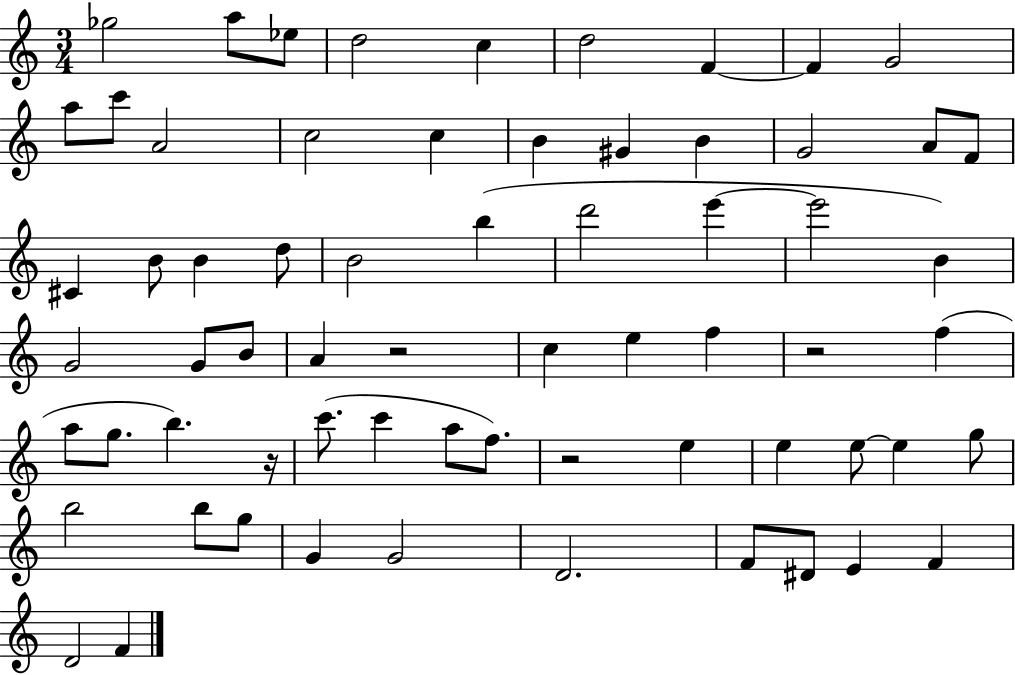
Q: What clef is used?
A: treble